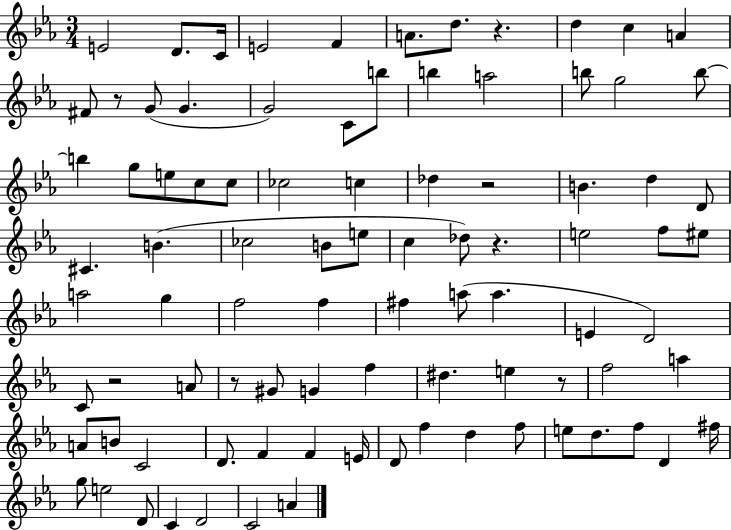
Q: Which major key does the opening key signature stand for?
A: Eb major